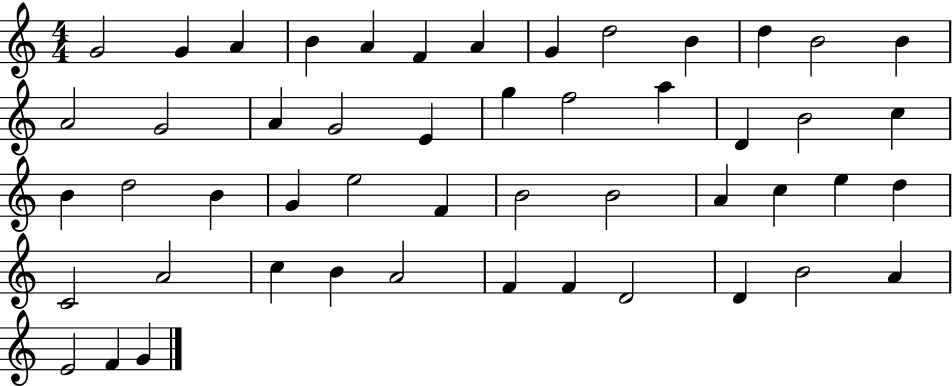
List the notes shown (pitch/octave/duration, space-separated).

G4/h G4/q A4/q B4/q A4/q F4/q A4/q G4/q D5/h B4/q D5/q B4/h B4/q A4/h G4/h A4/q G4/h E4/q G5/q F5/h A5/q D4/q B4/h C5/q B4/q D5/h B4/q G4/q E5/h F4/q B4/h B4/h A4/q C5/q E5/q D5/q C4/h A4/h C5/q B4/q A4/h F4/q F4/q D4/h D4/q B4/h A4/q E4/h F4/q G4/q